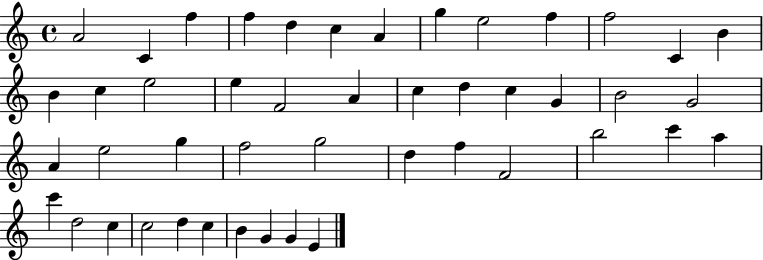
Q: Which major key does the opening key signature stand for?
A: C major